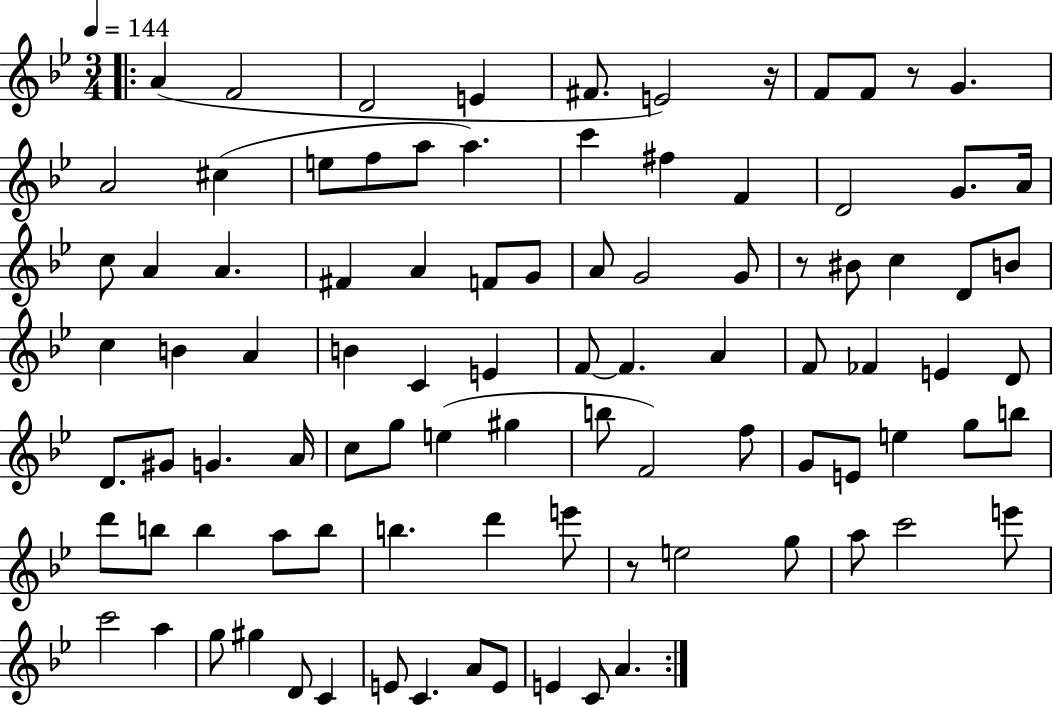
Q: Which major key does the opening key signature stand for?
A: Bb major